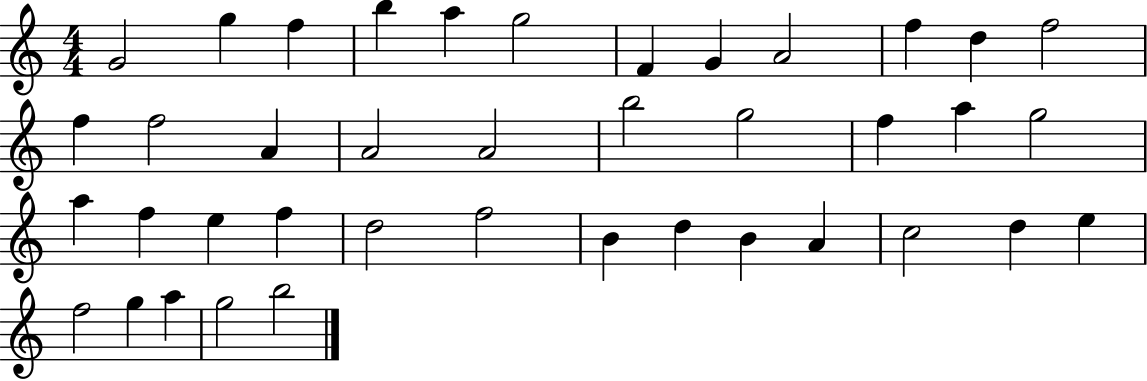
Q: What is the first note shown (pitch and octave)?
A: G4